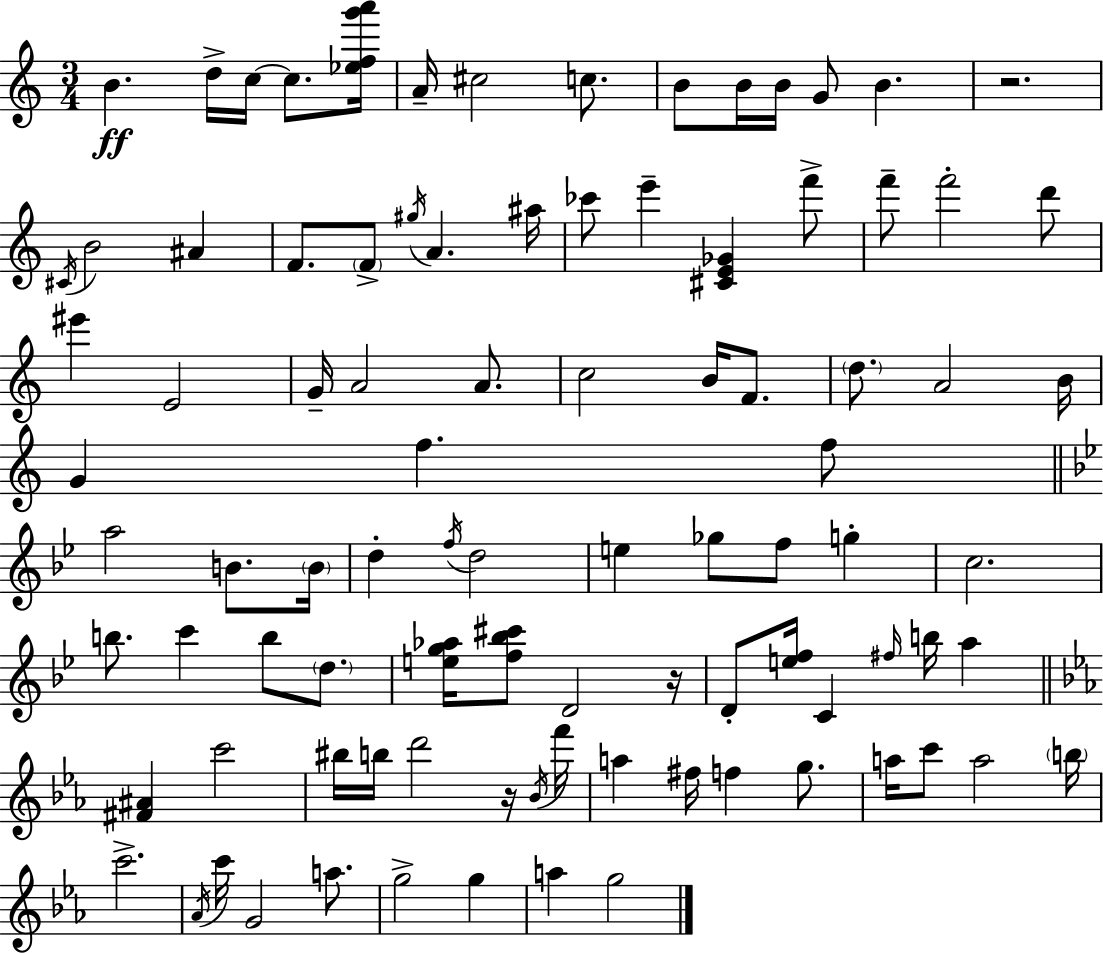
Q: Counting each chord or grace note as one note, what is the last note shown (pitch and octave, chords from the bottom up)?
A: G5